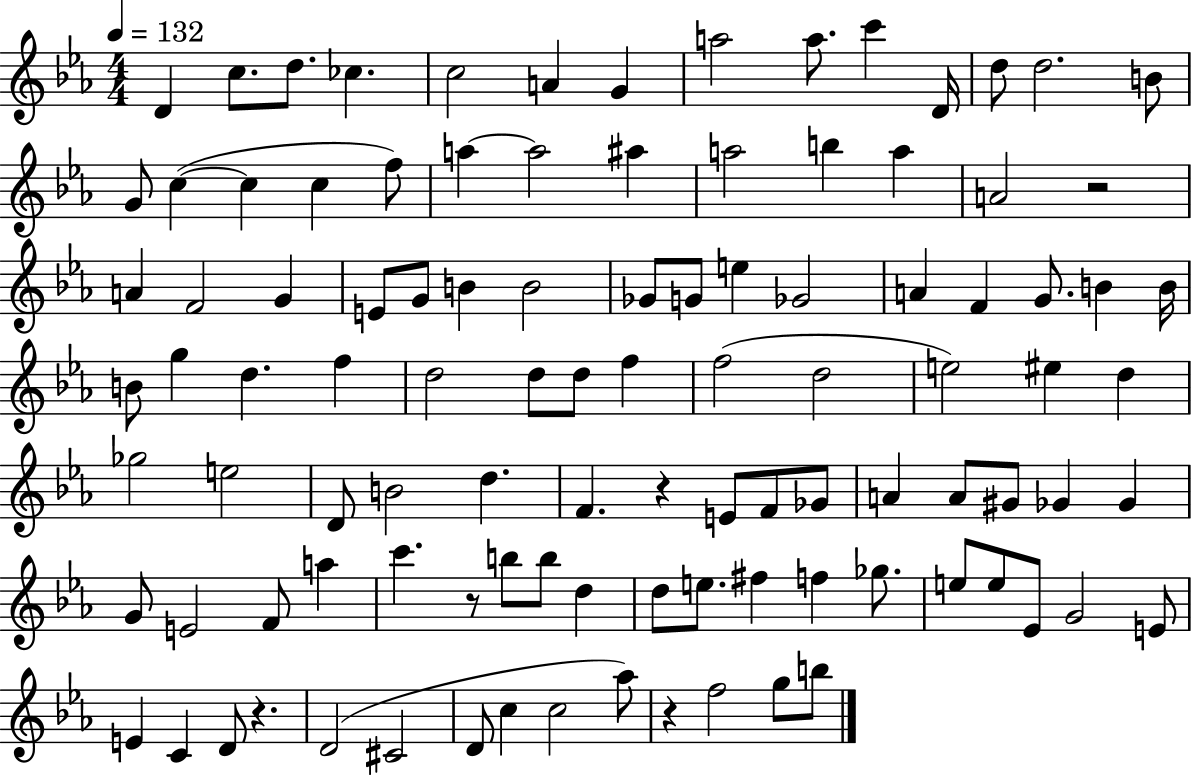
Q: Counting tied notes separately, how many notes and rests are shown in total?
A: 104